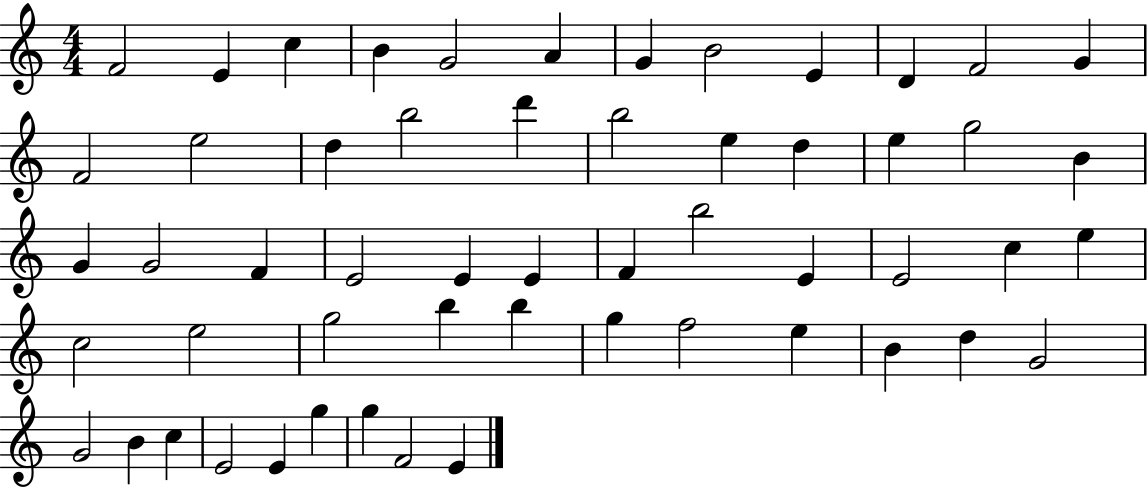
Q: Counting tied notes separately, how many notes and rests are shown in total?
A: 55